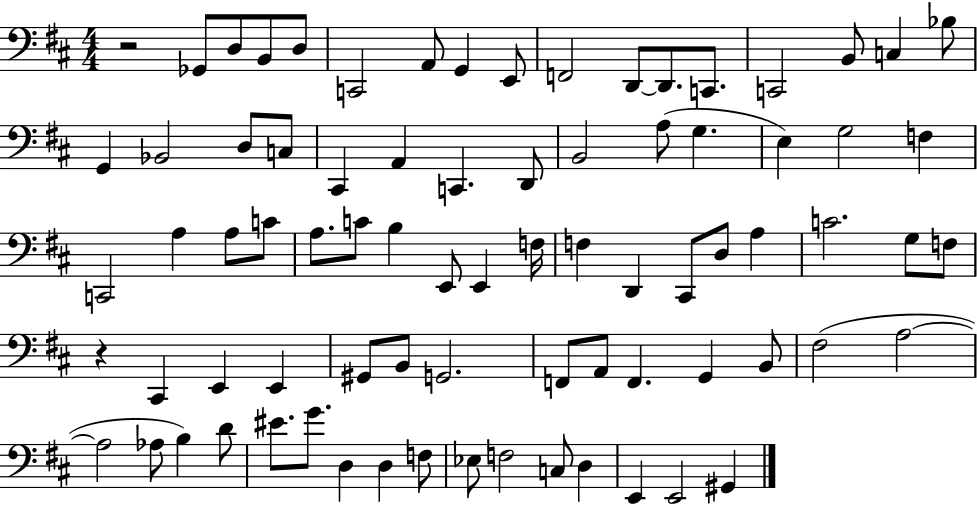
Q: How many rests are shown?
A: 2